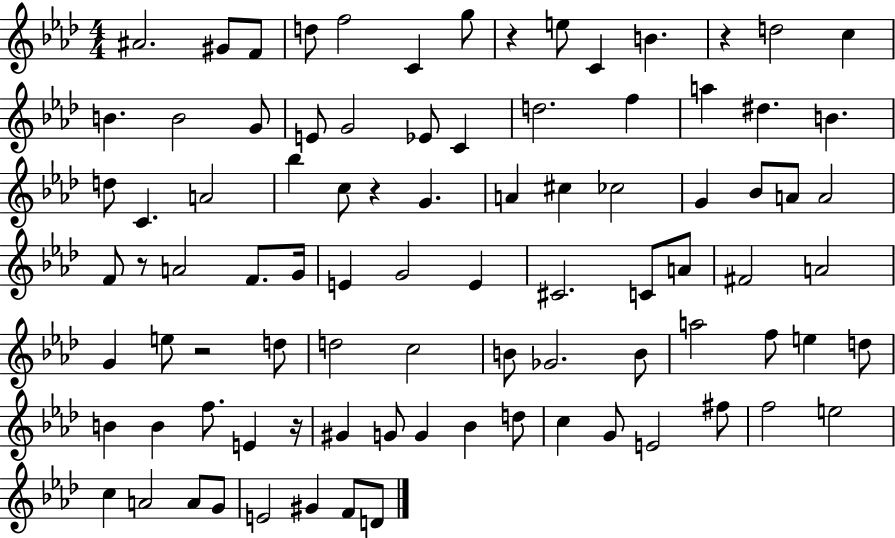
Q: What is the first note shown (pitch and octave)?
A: A#4